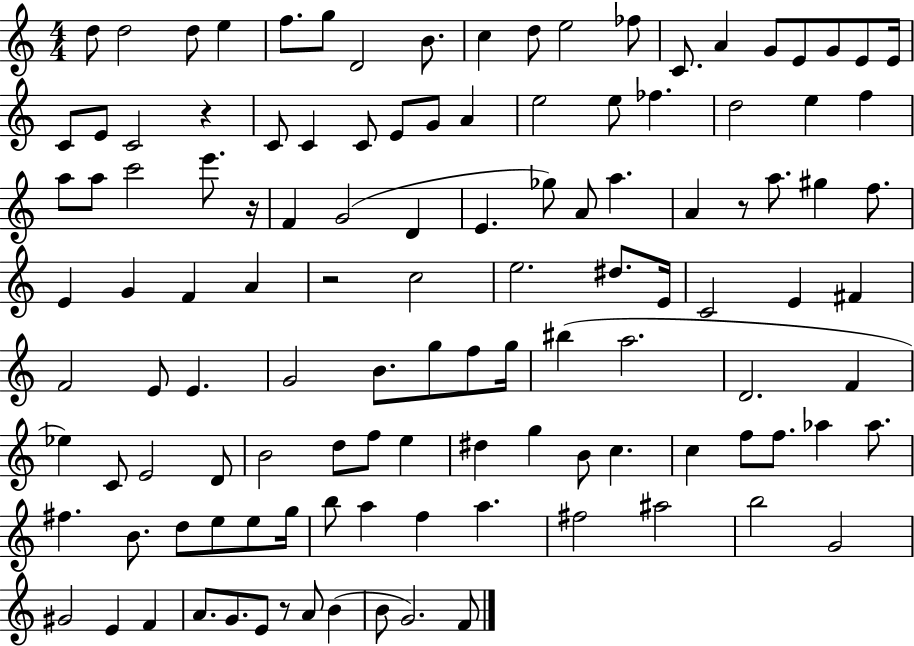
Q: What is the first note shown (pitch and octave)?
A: D5